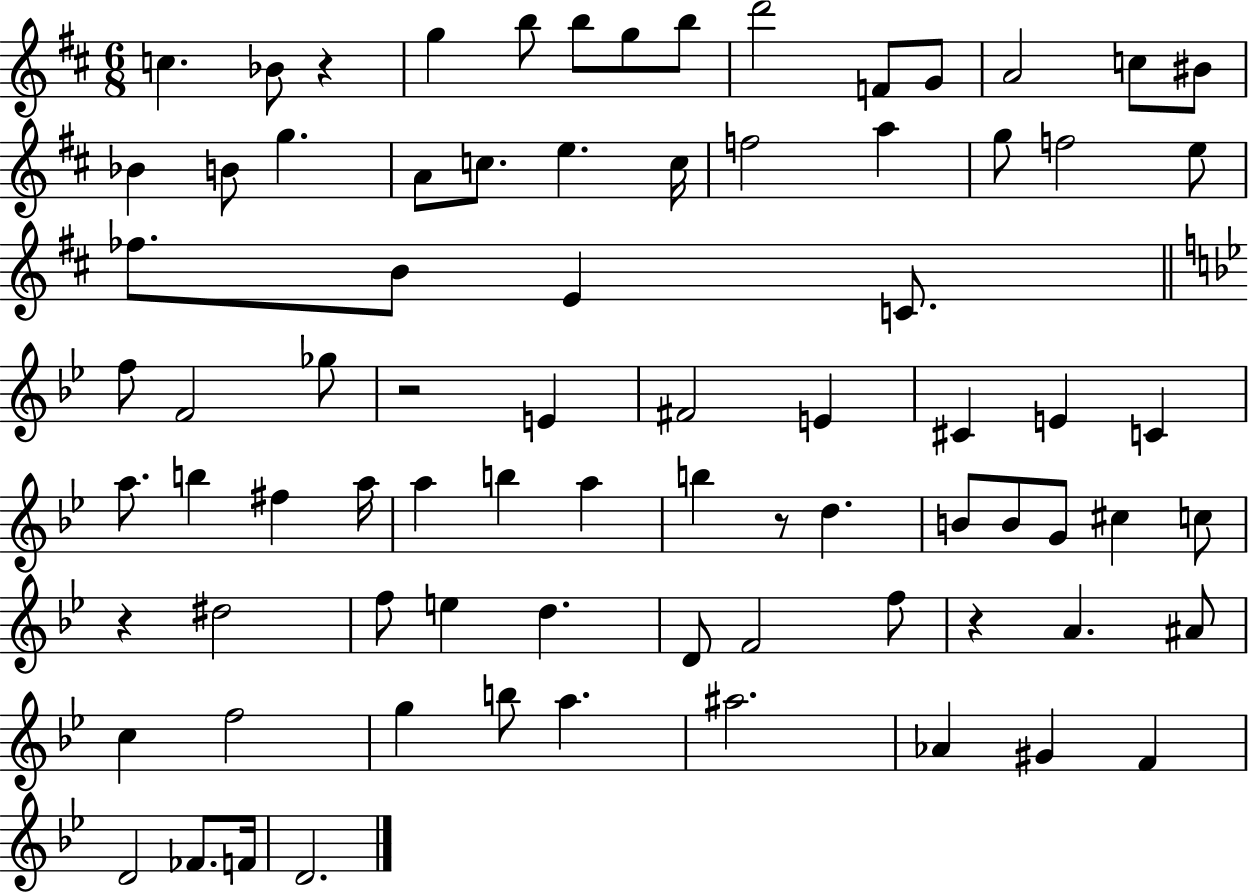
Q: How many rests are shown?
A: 5